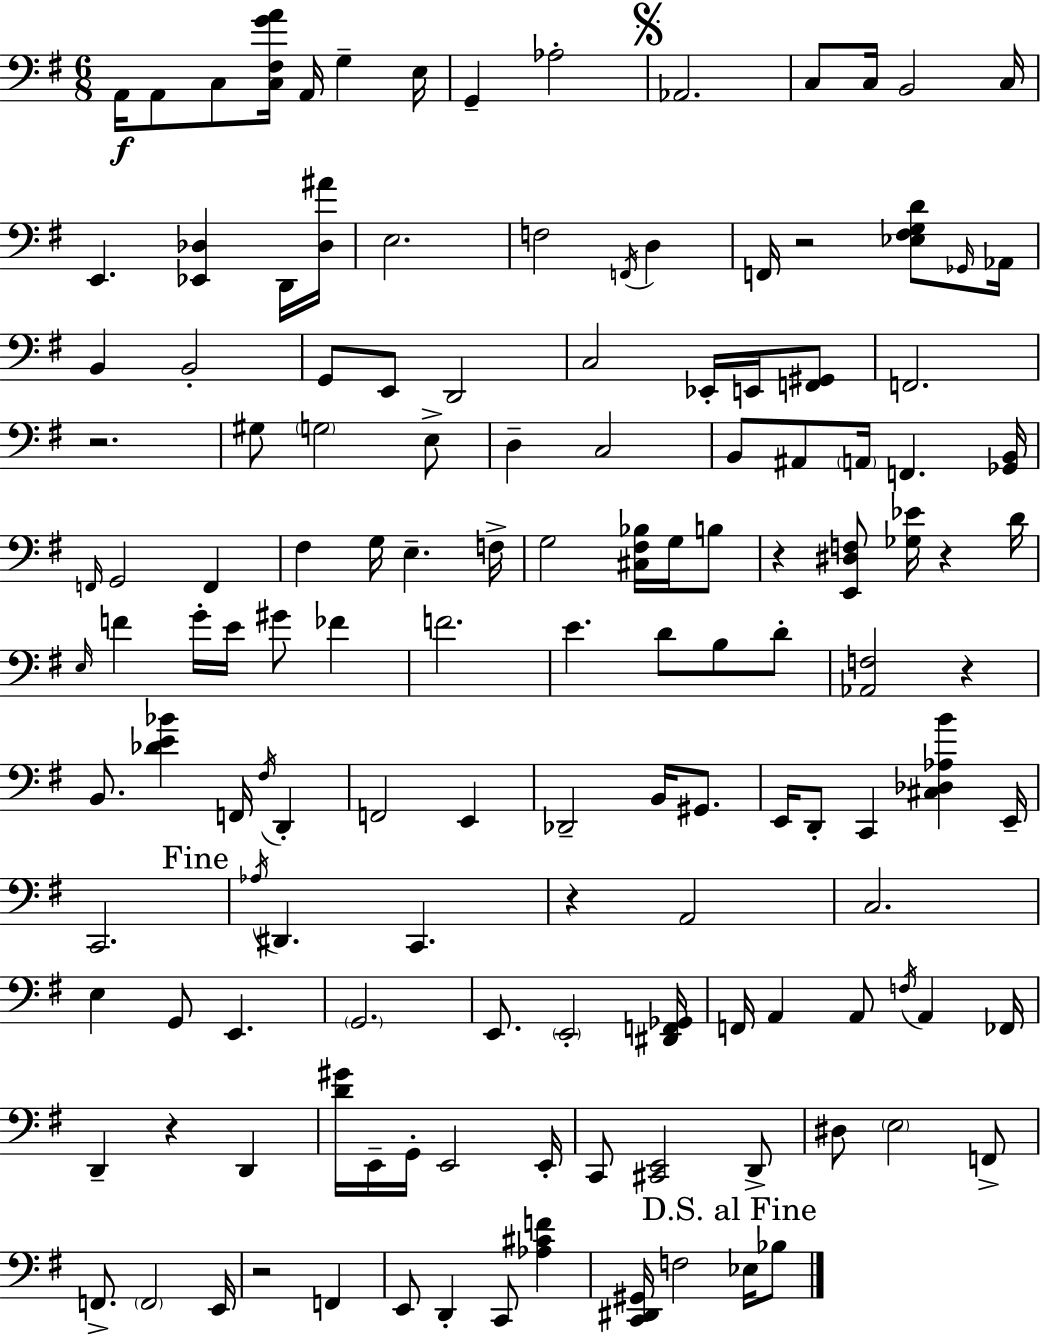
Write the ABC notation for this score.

X:1
T:
M:6/8
L:1/8
K:Em clef=bass
!f!A,,/2 A,, C, [C,F,GA]/2 A,,/2 !tenuto!G,2 E,/2 | !tenuto!G,,2 ._A,4 !segno!| _A,,6 | C, C,/2 B,,4 C,/2 |
E,,3 [_E,,_D,]2 =D,,/2 [_D,^A]/2 | E,6 | =F,4 {/=F,,/2} D,2 | =F,,/2 z4 [_E,^F,G,D] {_G,,/2} _A,,/2 |
B,,2 .B,,4 | G,, E,, D,,4 | C,4 ._E,,/2 =E,,/2 [=F,,^G,,] | =F,,6 |
z6 | ^G, =G,4 !accent!E, | !tenuto!D,2 C,4 | B,, ^A,, =A,,/2 =F,,3 [_G,,B,,]/2 |
{=F,,/2} G,,4 =F,,2 | F,2 G,/2 !tenuto!E,3 !accent!=F,/2 | G,4 [^C,F,_B,]/2 G,/2 =B, | z2 [E,,^D,=F,] [_G,_E]/2 z2 =D/2 |
{E,/2} =F2 .G/2 E/2 ^G _F2 | =F6 | E3 D B, .D | [_A,,=F,]4 z2 |
B,,3/2 [_DE_B]2 =F,,/2 {/^F,/2} .=D,,2 | =F,,4 E,,2 | !tenuto!_D,,4 B,,/2 ^G,,3/2 | E,,/2 .D,, C,,2 [^C,_D,_A,B]2 !tenuto!E,,/2 |
C,,6 "^Fine"| {/_A,/2} ^D,,3 C,,3 | z2 A,,4 | C,6 |
E,2 G,, E,,3 | G,,6 | E,,3/2 .E,,4 [^D,,=F,,_G,,]/2 | =F,,/2 A,,2 A,, {/=F,/2} A,,2 _F,,/2 |
!tenuto!D,,2 z2 D,,2 | [D^G]/2 !tenuto!E,,/2 .=G,,/2 E,,4 .E,,/2 | C,, [^C,,E,,]4 !accent!D,, | ^D, E,4 !accent!=F,, |
!accent!=F,,3/2 =F,,4 E,,/2 | z4 =F,,2 | E,, .D,,2 C,, [_A,^C=F]2 | [C,,^D,,^G,,]/2 =F,4 _E,/2 _B, "^D.S. al Fine"|]